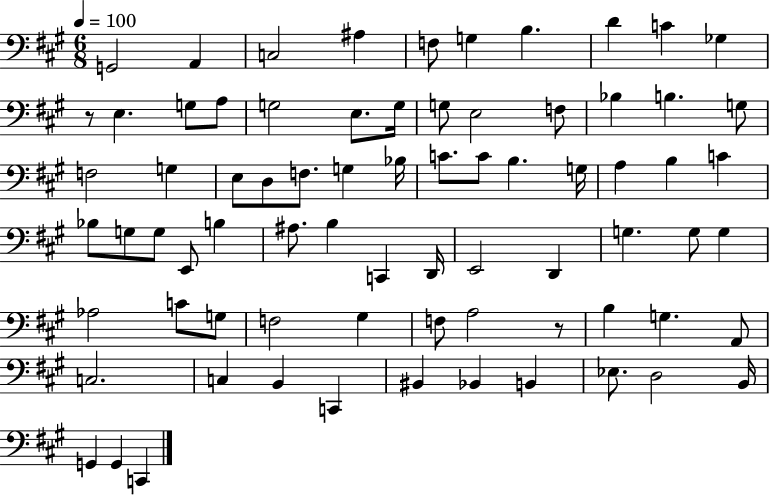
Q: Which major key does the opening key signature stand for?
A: A major